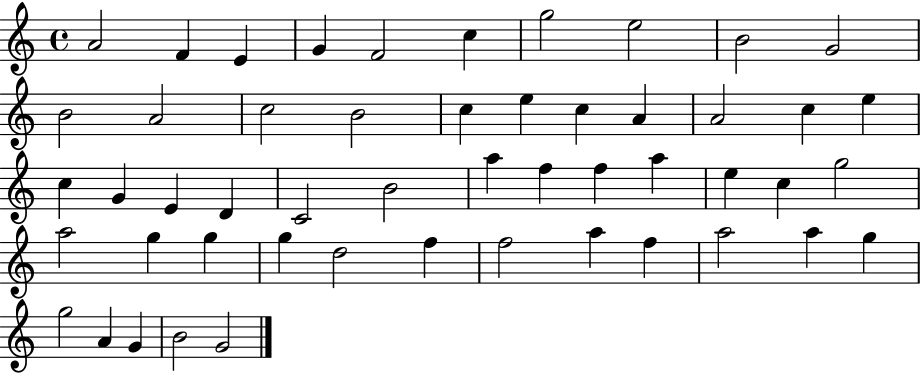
X:1
T:
M:C
L:1/8
K:C
A4 F2 E2 | G2 F4 c2 | g4 e4 | B4 G4 |
B4 A4 | c4 B4 | c2 e2 c2 A2 | A4 c2 e2 |
c2 G2 E2 D2 | C4 B4 | a2 f2 f2 a2 | e2 c2 g4 |
a4 g2 g2 | g2 d4 f2 | f4 a2 f2 | a4 a2 g2 |
g4 A2 G2 | B4 G4 |]